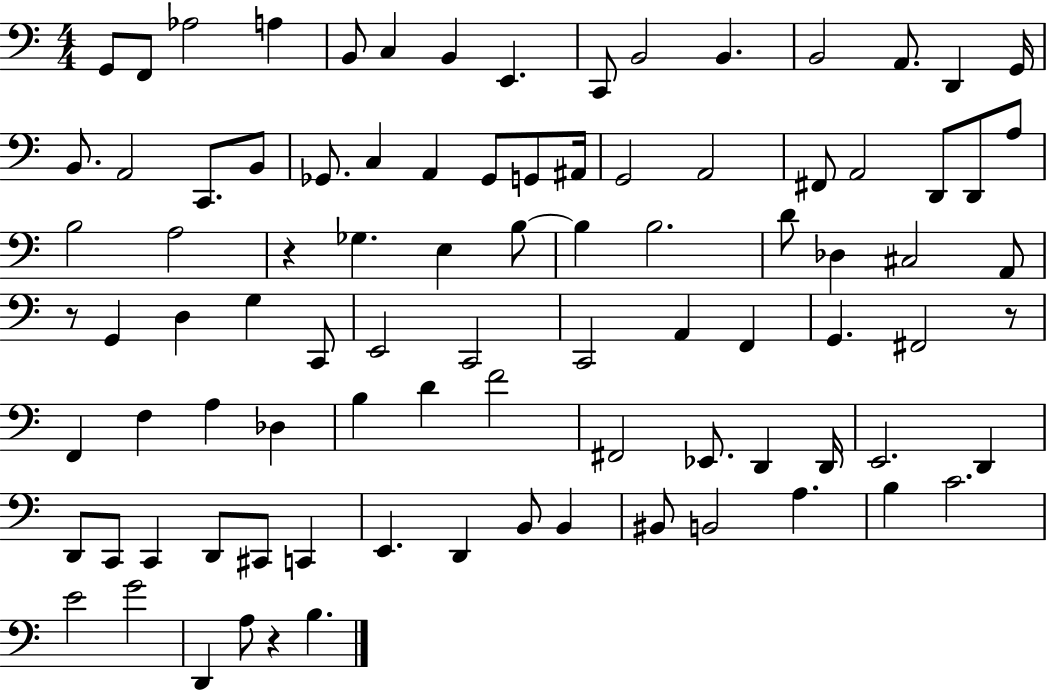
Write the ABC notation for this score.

X:1
T:
M:4/4
L:1/8
K:C clef=bass
G,, F,, _A,4 =A,2 | B,, C,2 B,,2 E,,3 | C,, B,,4 B,,3 | B,,4 A,,3/2 D,,2 G,,/2 |
B,,3/2 A,,4 C,,3/2 B,, | _G,,3/2 C,2 A,,2 _G,, =G,, ^A,,/2 | G,,4 A,,4 | ^F,, A,,4 D,, D,, A, |
B,4 A,4 | z2 _G,3 E,2 B,- | B,2 B,6 | D _D,2 ^C,4 A,, |
z G,,2 D,2 G,2 C,, | E,,4 C,,4 | C,,4 A,,2 F,,2 | G,,3 ^F,,4 z |
F,,2 F,2 A,2 _D,2 | B,2 D2 F4 | ^F,,4 _E,,3/2 D,,2 D,,/2 | E,,6 D,,2 |
D,, C,, C,,2 D,, ^C,, =C,,2 | E,,3 D,,2 B,, B,,2 | ^B,, =B,,4 A,3 | B,2 C6 |
E4 G4 | D,,2 A, z2 B,3 |]